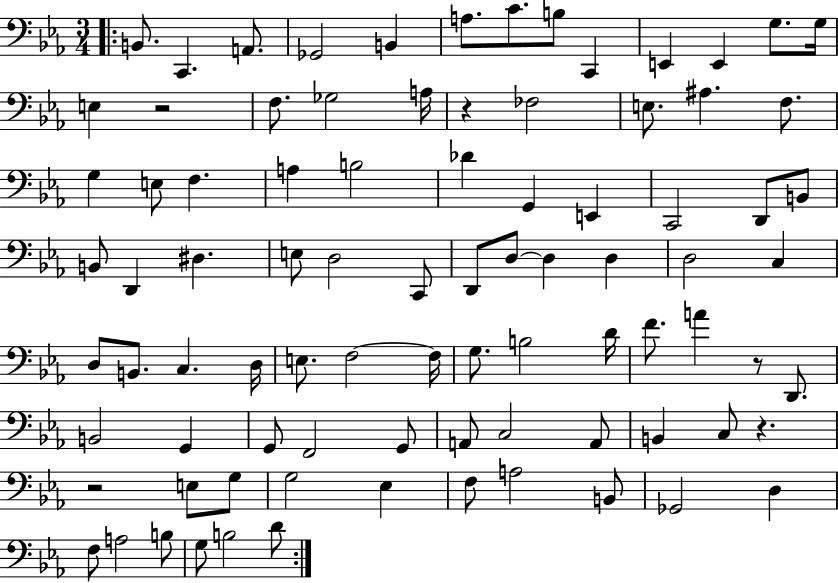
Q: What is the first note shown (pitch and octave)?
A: B2